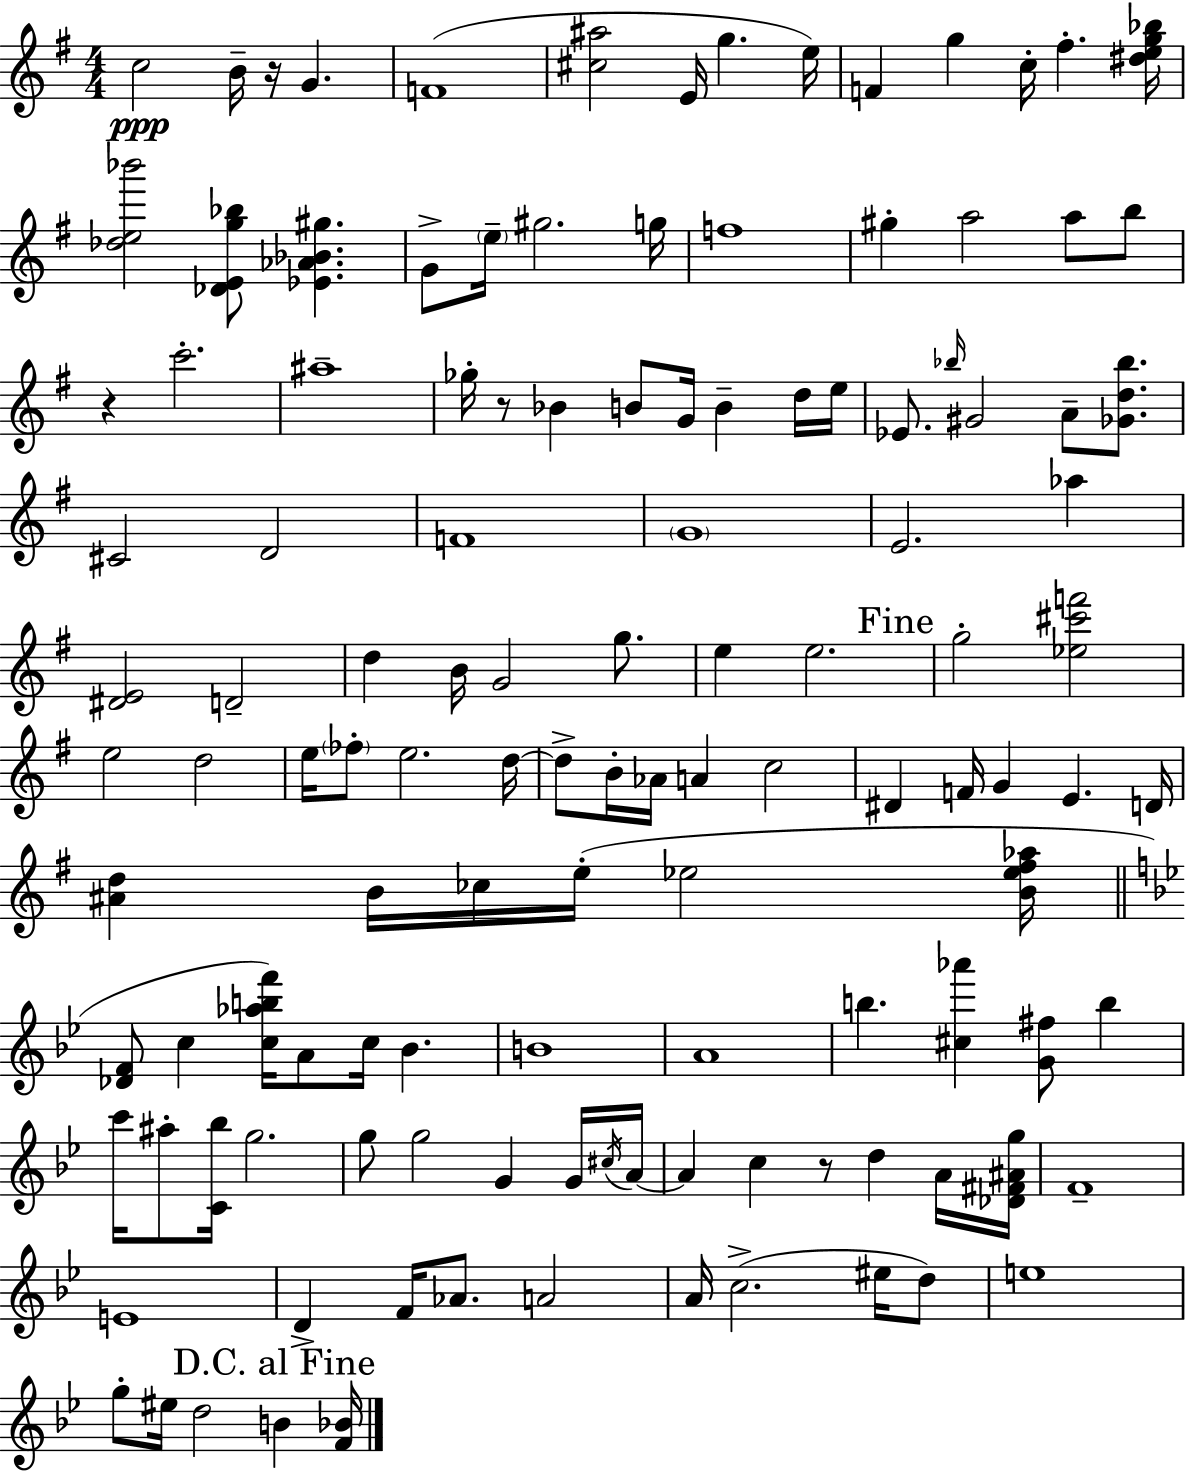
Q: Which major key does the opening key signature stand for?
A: G major